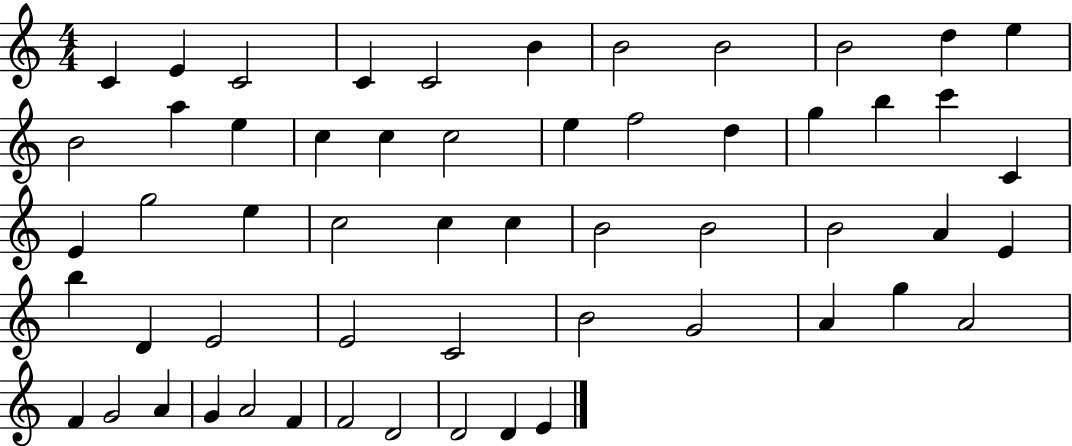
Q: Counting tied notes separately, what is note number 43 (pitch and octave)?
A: A4